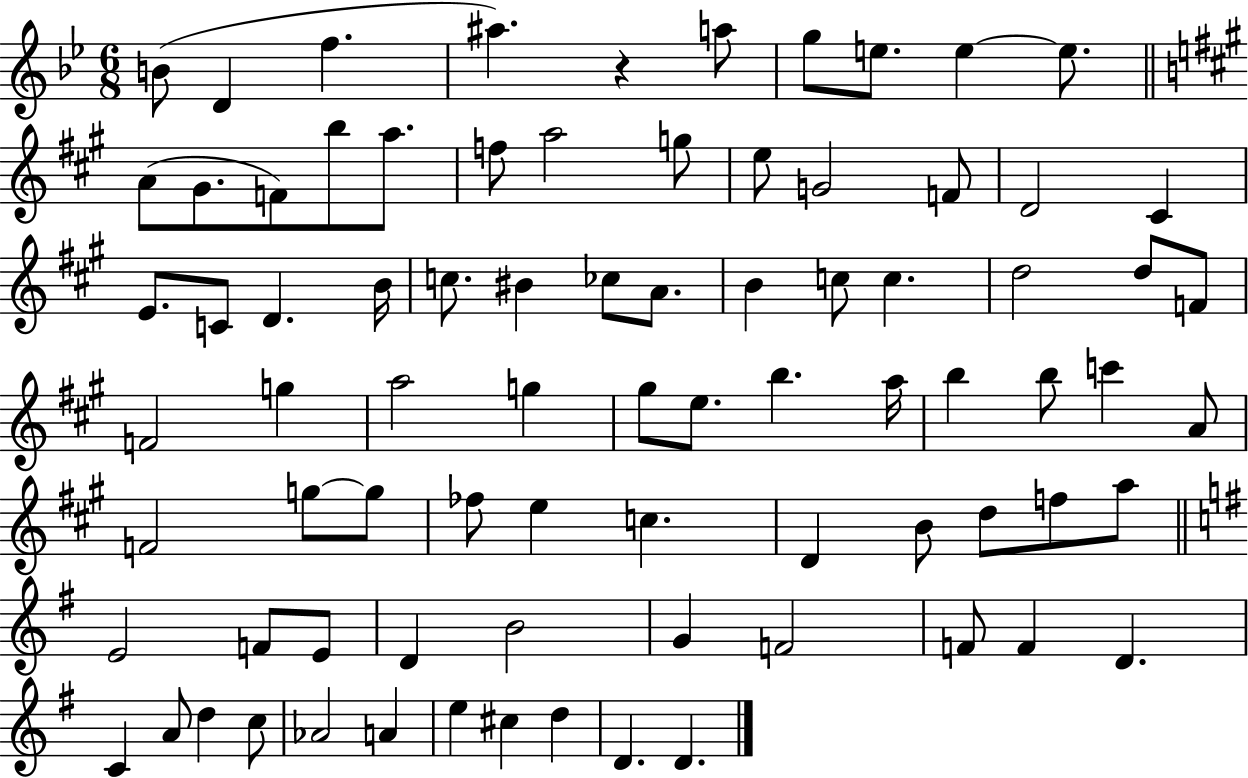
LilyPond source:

{
  \clef treble
  \numericTimeSignature
  \time 6/8
  \key bes \major
  b'8( d'4 f''4. | ais''4.) r4 a''8 | g''8 e''8. e''4~ e''8. | \bar "||" \break \key a \major a'8( gis'8. f'8) b''8 a''8. | f''8 a''2 g''8 | e''8 g'2 f'8 | d'2 cis'4 | \break e'8. c'8 d'4. b'16 | c''8. bis'4 ces''8 a'8. | b'4 c''8 c''4. | d''2 d''8 f'8 | \break f'2 g''4 | a''2 g''4 | gis''8 e''8. b''4. a''16 | b''4 b''8 c'''4 a'8 | \break f'2 g''8~ g''8 | fes''8 e''4 c''4. | d'4 b'8 d''8 f''8 a''8 | \bar "||" \break \key g \major e'2 f'8 e'8 | d'4 b'2 | g'4 f'2 | f'8 f'4 d'4. | \break c'4 a'8 d''4 c''8 | aes'2 a'4 | e''4 cis''4 d''4 | d'4. d'4. | \break \bar "|."
}